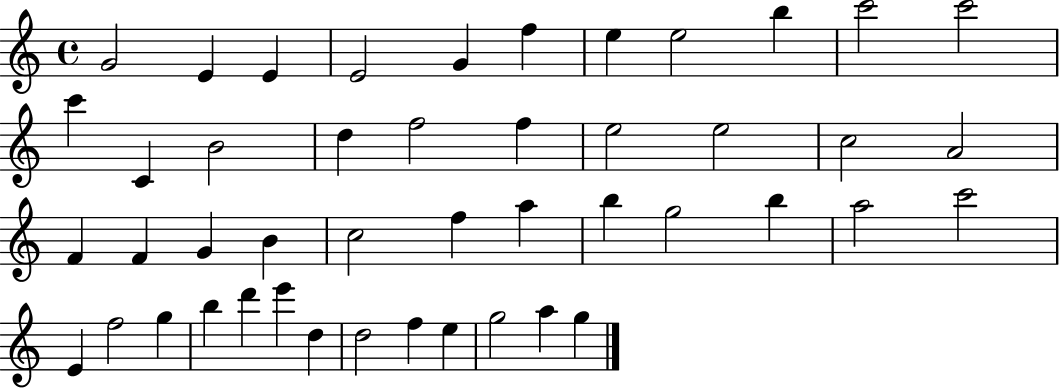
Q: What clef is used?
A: treble